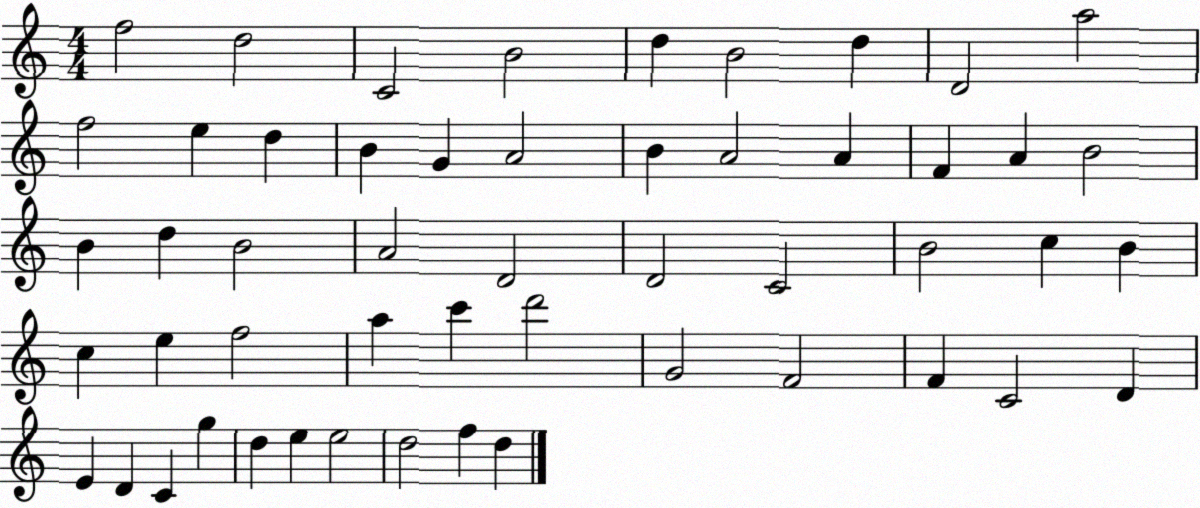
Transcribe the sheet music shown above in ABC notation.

X:1
T:
M:4/4
L:1/8
K:C
f4 d4 | C4 B4 | d2 B4 d2 | D4 a4 |
f4 e2 d2 | B2 G2 A4 | B2 A4 A2 | F2 A2 B4 |
B2 d2 B4 | A4 D4 | D4 C4 | B4 c2 B2 |
c2 e2 f4 | a2 c'2 d'4 | G4 F4 | F2 C4 D2 |
E2 D2 C2 g2 | d2 e2 e4 | d4 f2 d2 |]